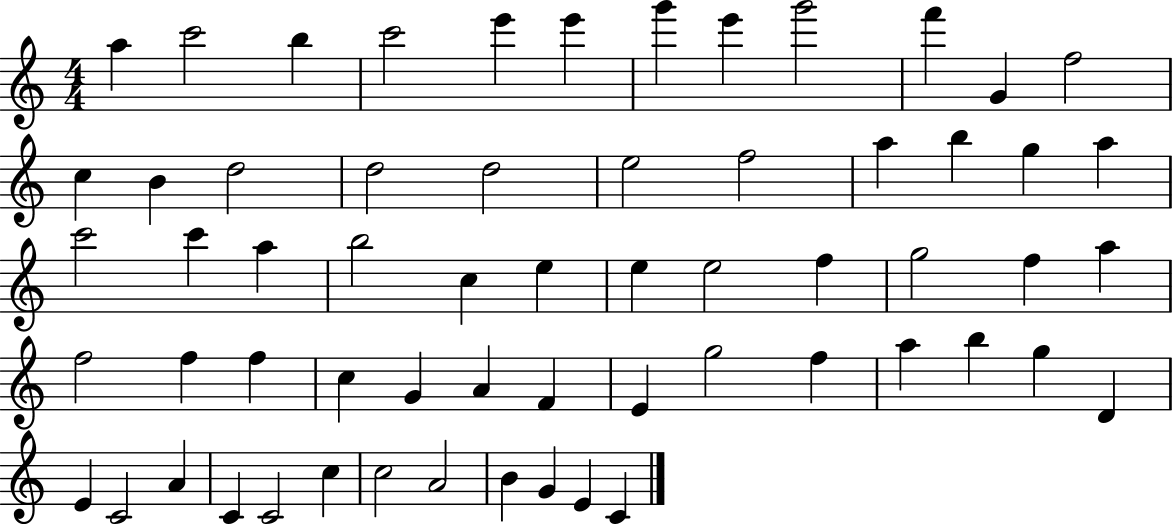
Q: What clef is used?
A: treble